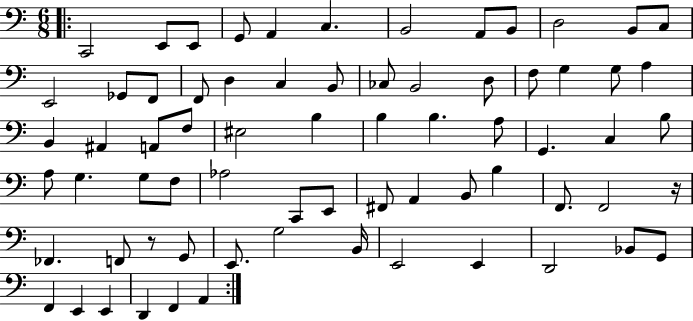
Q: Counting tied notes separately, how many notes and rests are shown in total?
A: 70